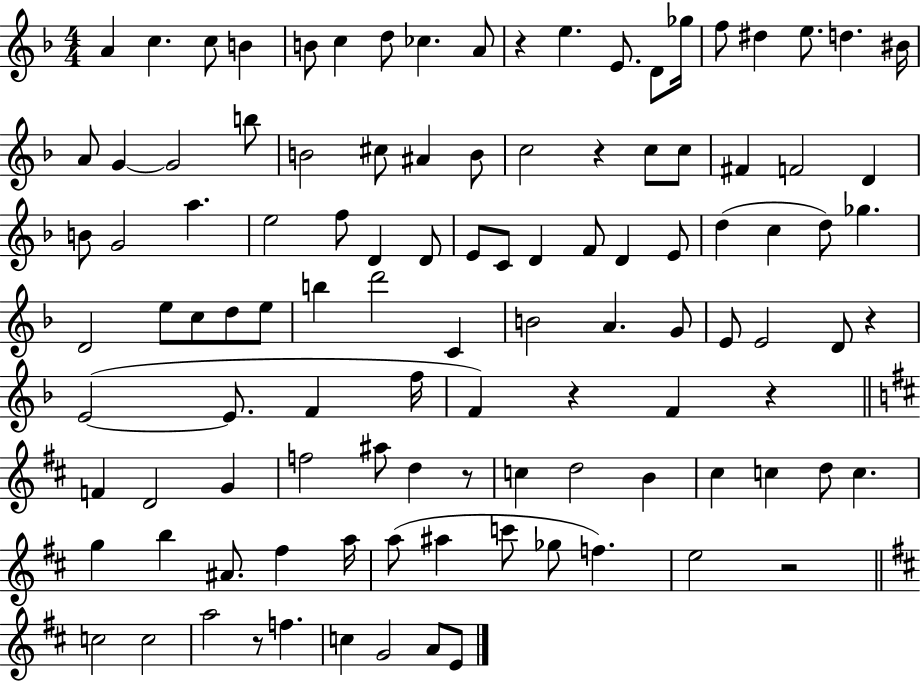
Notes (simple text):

A4/q C5/q. C5/e B4/q B4/e C5/q D5/e Cb5/q. A4/e R/q E5/q. E4/e. D4/e Gb5/s F5/e D#5/q E5/e. D5/q. B#4/s A4/e G4/q G4/h B5/e B4/h C#5/e A#4/q B4/e C5/h R/q C5/e C5/e F#4/q F4/h D4/q B4/e G4/h A5/q. E5/h F5/e D4/q D4/e E4/e C4/e D4/q F4/e D4/q E4/e D5/q C5/q D5/e Gb5/q. D4/h E5/e C5/e D5/e E5/e B5/q D6/h C4/q B4/h A4/q. G4/e E4/e E4/h D4/e R/q E4/h E4/e. F4/q F5/s F4/q R/q F4/q R/q F4/q D4/h G4/q F5/h A#5/e D5/q R/e C5/q D5/h B4/q C#5/q C5/q D5/e C5/q. G5/q B5/q A#4/e. F#5/q A5/s A5/e A#5/q C6/e Gb5/e F5/q. E5/h R/h C5/h C5/h A5/h R/e F5/q. C5/q G4/h A4/e E4/e